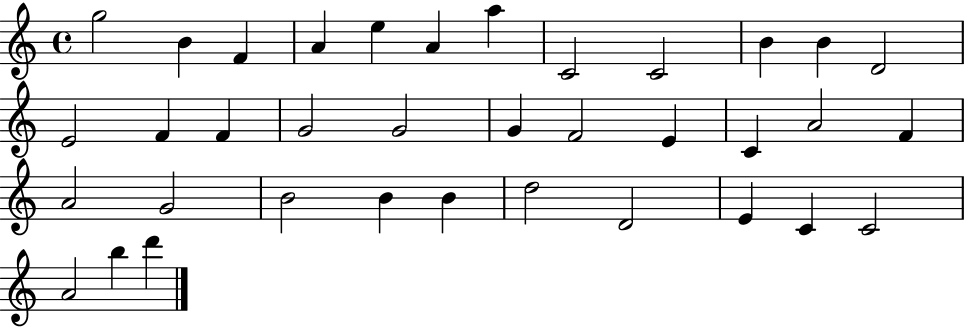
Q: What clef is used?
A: treble